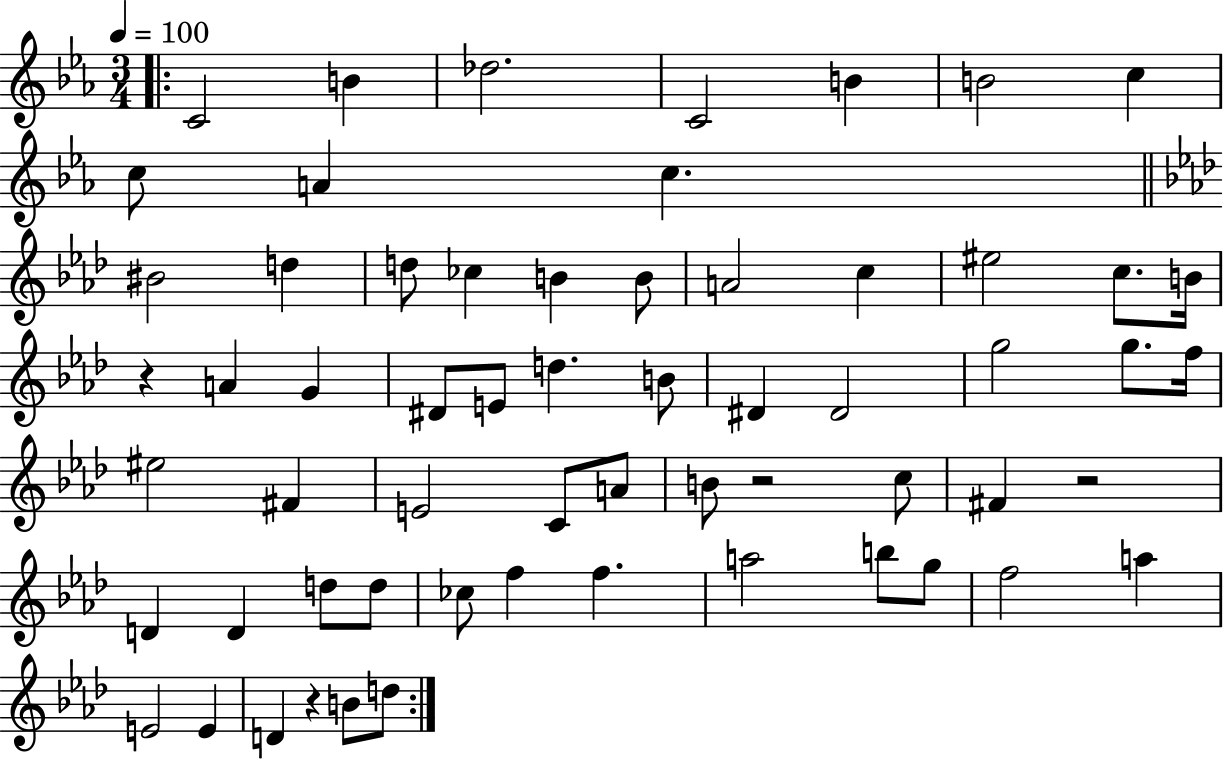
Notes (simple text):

C4/h B4/q Db5/h. C4/h B4/q B4/h C5/q C5/e A4/q C5/q. B#4/h D5/q D5/e Cb5/q B4/q B4/e A4/h C5/q E#5/h C5/e. B4/s R/q A4/q G4/q D#4/e E4/e D5/q. B4/e D#4/q D#4/h G5/h G5/e. F5/s E#5/h F#4/q E4/h C4/e A4/e B4/e R/h C5/e F#4/q R/h D4/q D4/q D5/e D5/e Cb5/e F5/q F5/q. A5/h B5/e G5/e F5/h A5/q E4/h E4/q D4/q R/q B4/e D5/e